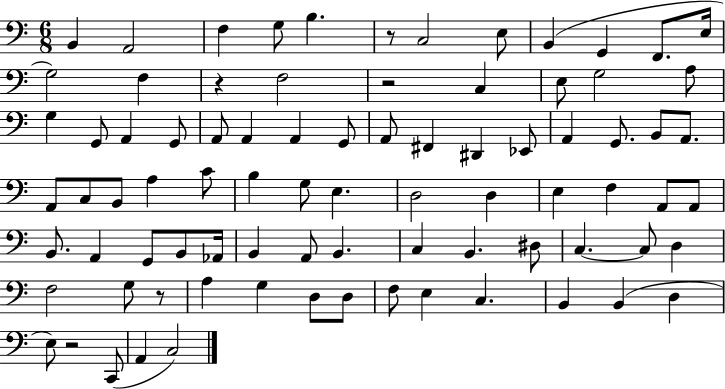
{
  \clef bass
  \numericTimeSignature
  \time 6/8
  \key c \major
  b,4 a,2 | f4 g8 b4. | r8 c2 e8 | b,4( g,4 f,8. e16 | \break g2) f4 | r4 f2 | r2 c4 | e8 g2 a8 | \break g4 g,8 a,4 g,8 | a,8 a,4 a,4 g,8 | a,8 fis,4 dis,4 ees,8 | a,4 g,8. b,8 a,8. | \break a,8 c8 b,8 a4 c'8 | b4 g8 e4. | d2 d4 | e4 f4 a,8 a,8 | \break b,8. a,4 g,8 b,8 aes,16 | b,4 a,8 b,4. | c4 b,4. dis8 | c4.~ c8 d4 | \break f2 g8 r8 | a4 g4 d8 d8 | f8 e4 c4. | b,4 b,4( d4 | \break e8) r2 c,8( | a,4 c2) | \bar "|."
}